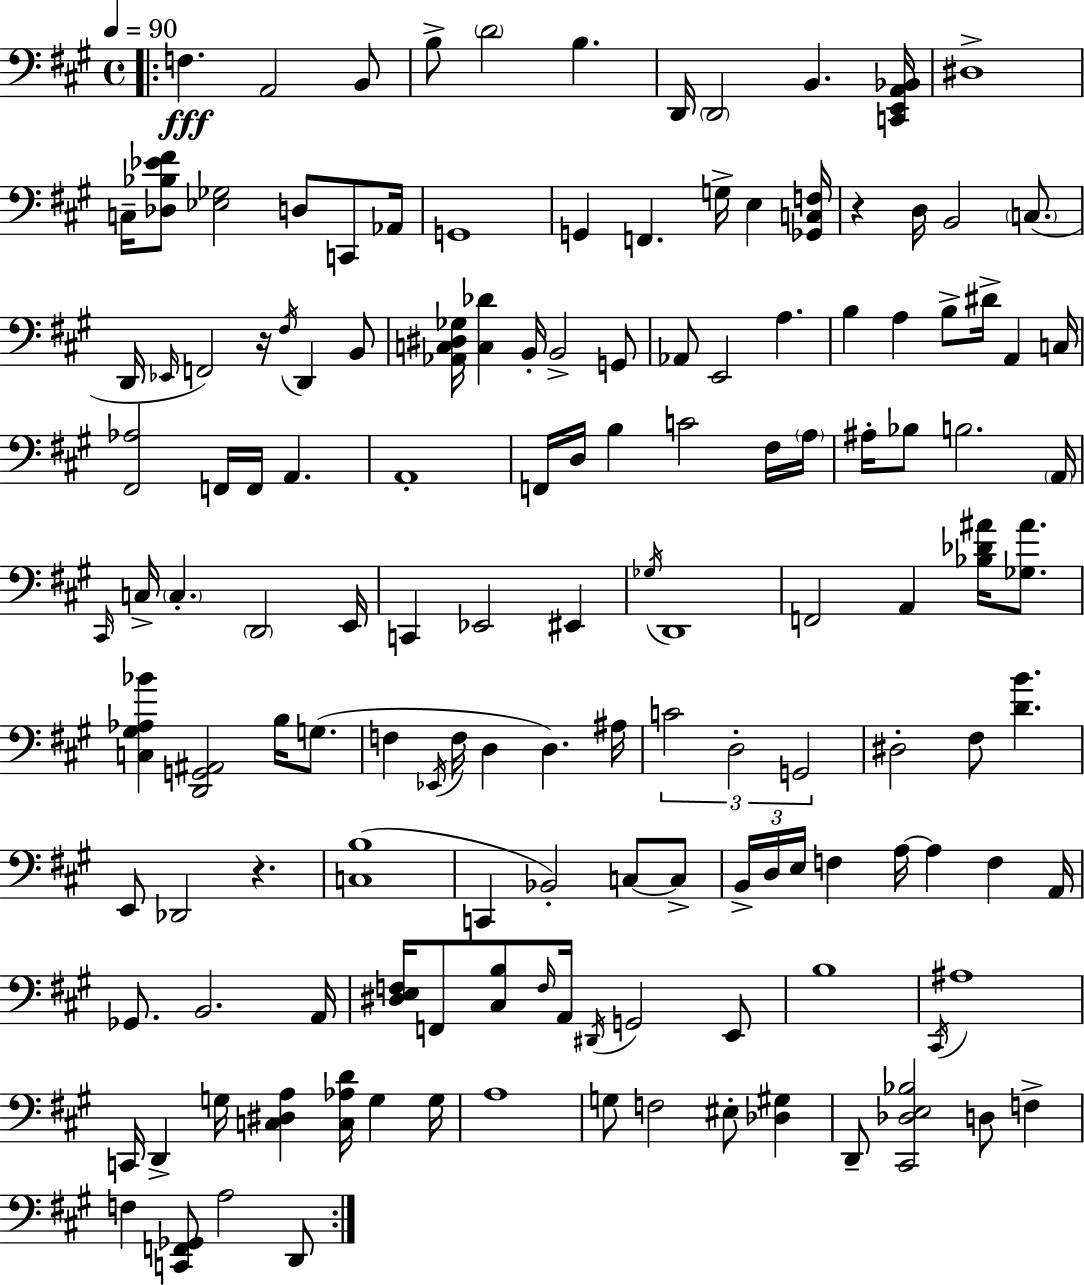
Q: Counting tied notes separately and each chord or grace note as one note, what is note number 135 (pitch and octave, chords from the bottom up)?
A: D3